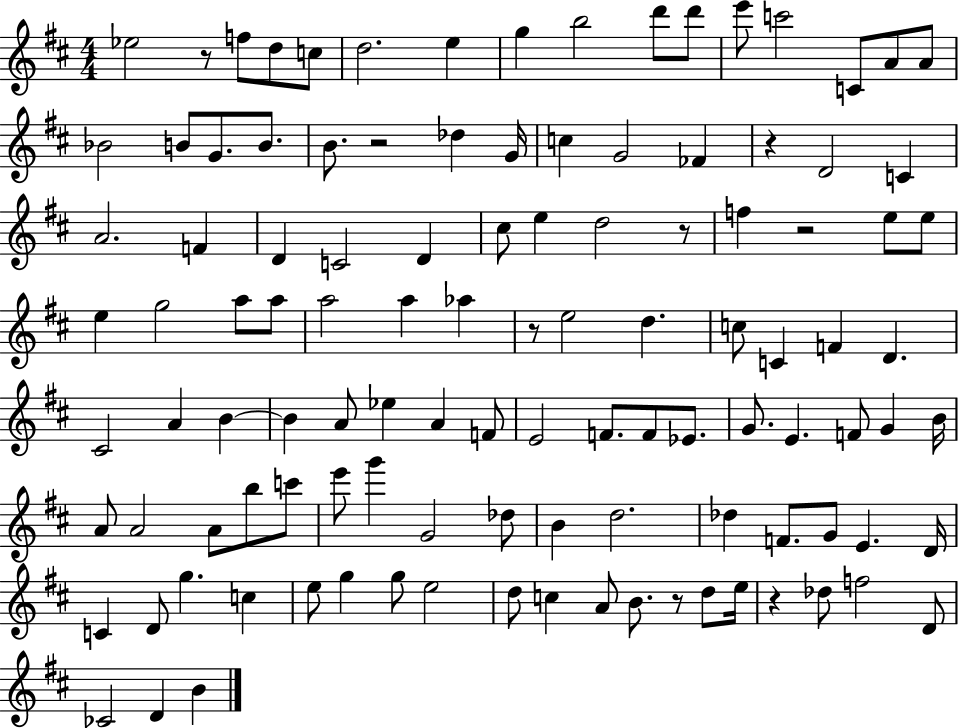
X:1
T:
M:4/4
L:1/8
K:D
_e4 z =f d =c | d6 e2 | g2 b4 d' d' | e' =c'4 =C A A |
_B4 =B G3/2 =B3/2 | B3/2 z4 _d2 G/2 | =c2 G4 _F2 | z2 D4 =C2 |
A6 =F2 | D2 =C4 D2 | c e2 d4 z | =f2 z4 e e |
e2 g4 a a | a4 a2 _a2 | z e4 d3 | =c =C2 =F2 D3 |
C4 A2 B2- | B2 A _e2 A2 =F | E4 =F3/2 =F _E3/2 | G3/2 E3 =F G2 B/2 |
A A4 A b =c' | e' g'2 G4 _d | B2 d6 | _d2 =F3/2 G E3 =D/2 |
=C2 D g3 =c2 | e g2 g e4 | d =c2 A B3/2 z d e/2 | z2 _d =f4 =D |
_C4 D2 B2 |]